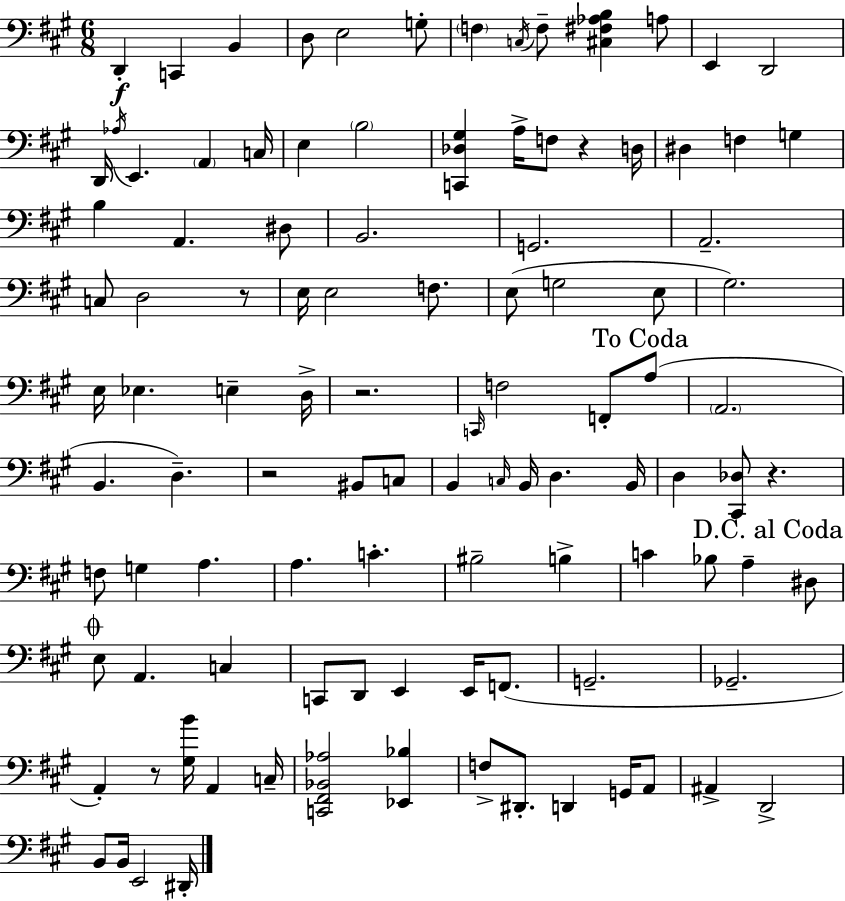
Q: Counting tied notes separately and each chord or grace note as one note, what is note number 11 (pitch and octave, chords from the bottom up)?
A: A3